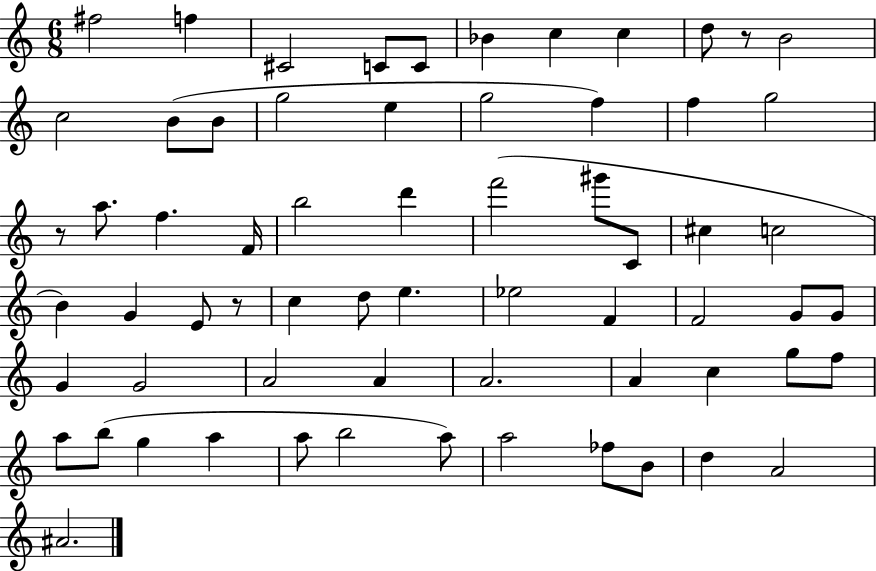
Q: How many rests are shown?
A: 3